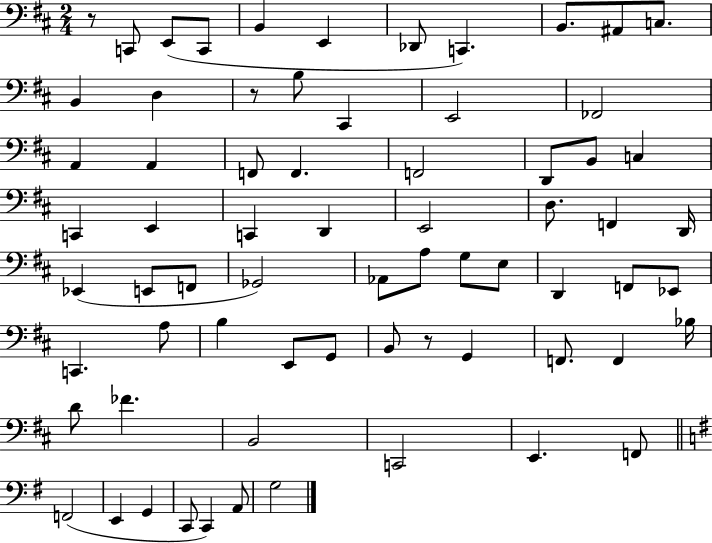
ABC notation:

X:1
T:
M:2/4
L:1/8
K:D clef=bass
z =C,, (E,, =C,, | B,,2 E,,2 | _D,, =C,,3) | B,,3/2 ^A,, =C,3/2 |
B,,2 D,2 | z B, C,,2 | E,,4 | _F,,4 |
A,,2 A,,2 | =F,, =F,,3 | =F,,4 | D,, B,, =C,2 |
=C,,2 E,,2 | =C,,2 D,,2 | E,,4 | D,3/2 =F,,2 D,,/2 |
(_E,,2 =E,, =F,, | _G,,4) | _A,, =A, G, E, | D,,2 =F,, _E,, |
=C,,3 A, | B,2 E,, G,, | B,, z G,,2 | =F,,3/2 =F,,2 _B,/2 |
D _F3 | B,,4 | =C,,4 | E,,3 =F,, ||
K:G clef=bass
(=F,,4 | E,,2 G,,2 | C,, C,,2) A,, | G,4 |]